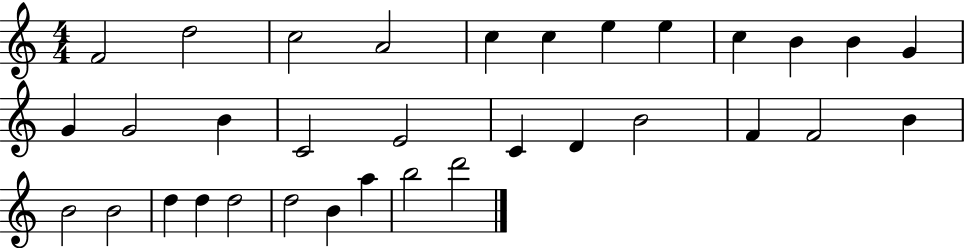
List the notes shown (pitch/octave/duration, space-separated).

F4/h D5/h C5/h A4/h C5/q C5/q E5/q E5/q C5/q B4/q B4/q G4/q G4/q G4/h B4/q C4/h E4/h C4/q D4/q B4/h F4/q F4/h B4/q B4/h B4/h D5/q D5/q D5/h D5/h B4/q A5/q B5/h D6/h